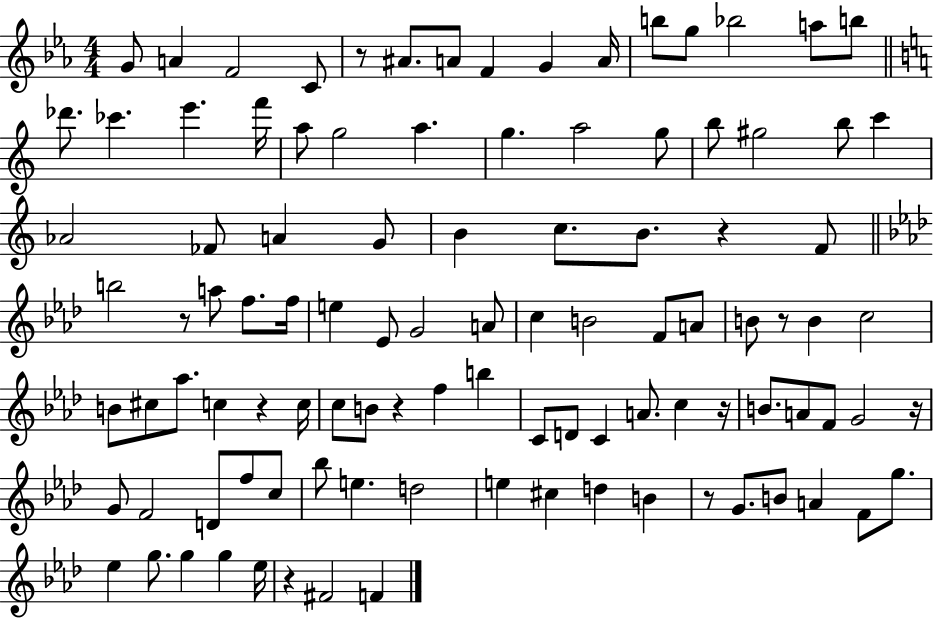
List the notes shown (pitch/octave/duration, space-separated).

G4/e A4/q F4/h C4/e R/e A#4/e. A4/e F4/q G4/q A4/s B5/e G5/e Bb5/h A5/e B5/e Db6/e. Cb6/q. E6/q. F6/s A5/e G5/h A5/q. G5/q. A5/h G5/e B5/e G#5/h B5/e C6/q Ab4/h Fb4/e A4/q G4/e B4/q C5/e. B4/e. R/q F4/e B5/h R/e A5/e F5/e. F5/s E5/q Eb4/e G4/h A4/e C5/q B4/h F4/e A4/e B4/e R/e B4/q C5/h B4/e C#5/e Ab5/e. C5/q R/q C5/s C5/e B4/e R/q F5/q B5/q C4/e D4/e C4/q A4/e. C5/q R/s B4/e. A4/e F4/e G4/h R/s G4/e F4/h D4/e F5/e C5/e Bb5/e E5/q. D5/h E5/q C#5/q D5/q B4/q R/e G4/e. B4/e A4/q F4/e G5/e. Eb5/q G5/e. G5/q G5/q Eb5/s R/q F#4/h F4/q